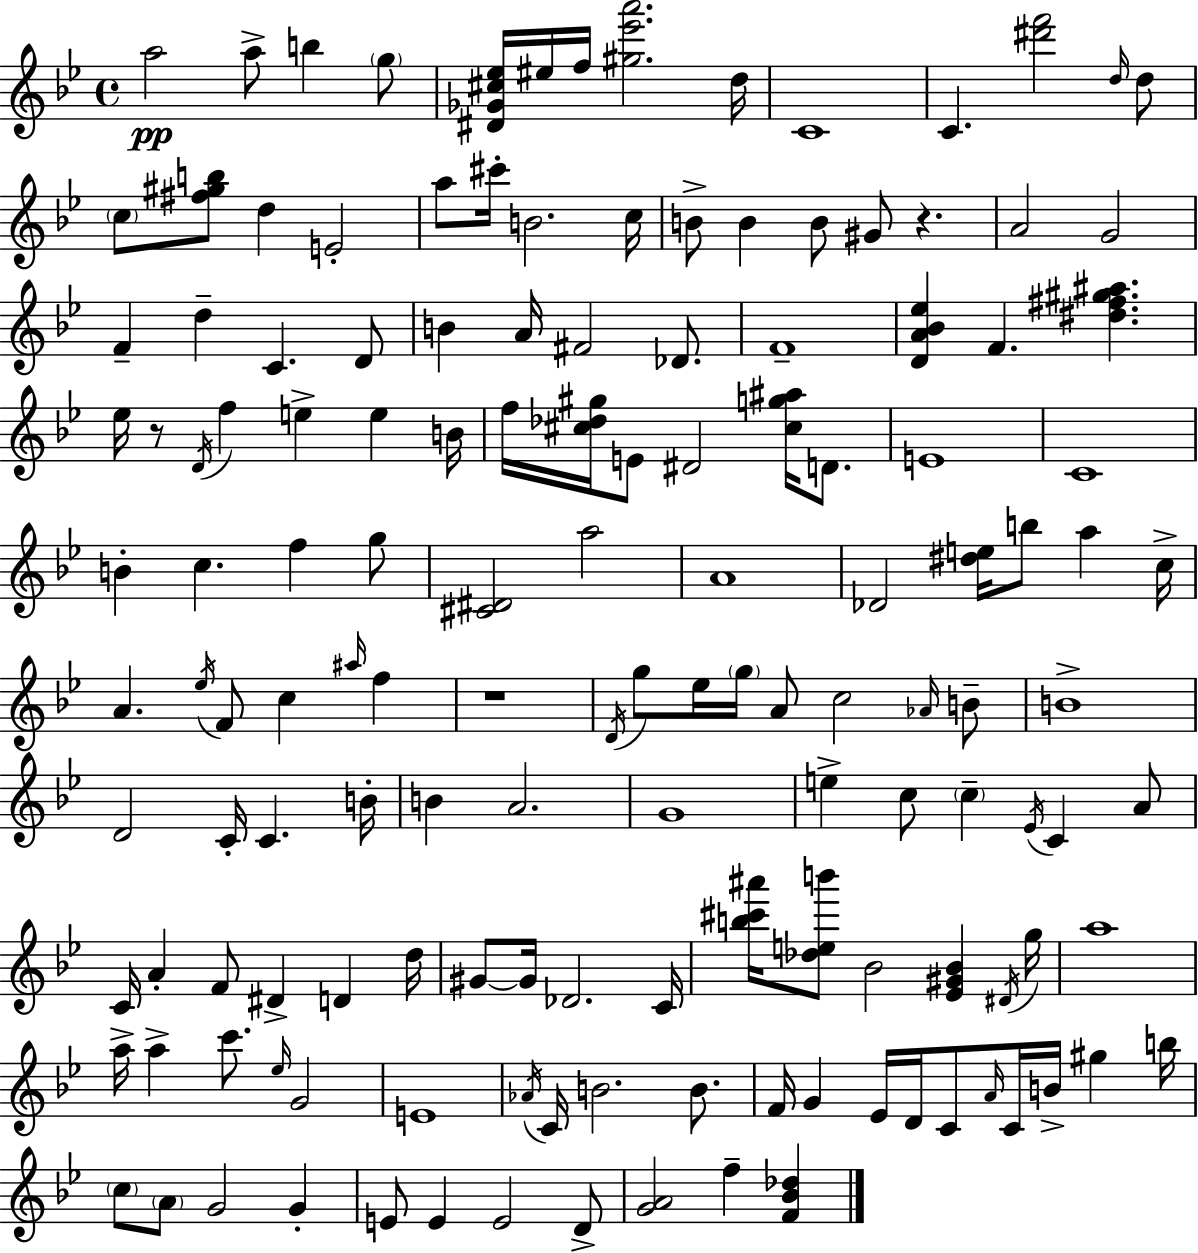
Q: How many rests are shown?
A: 3